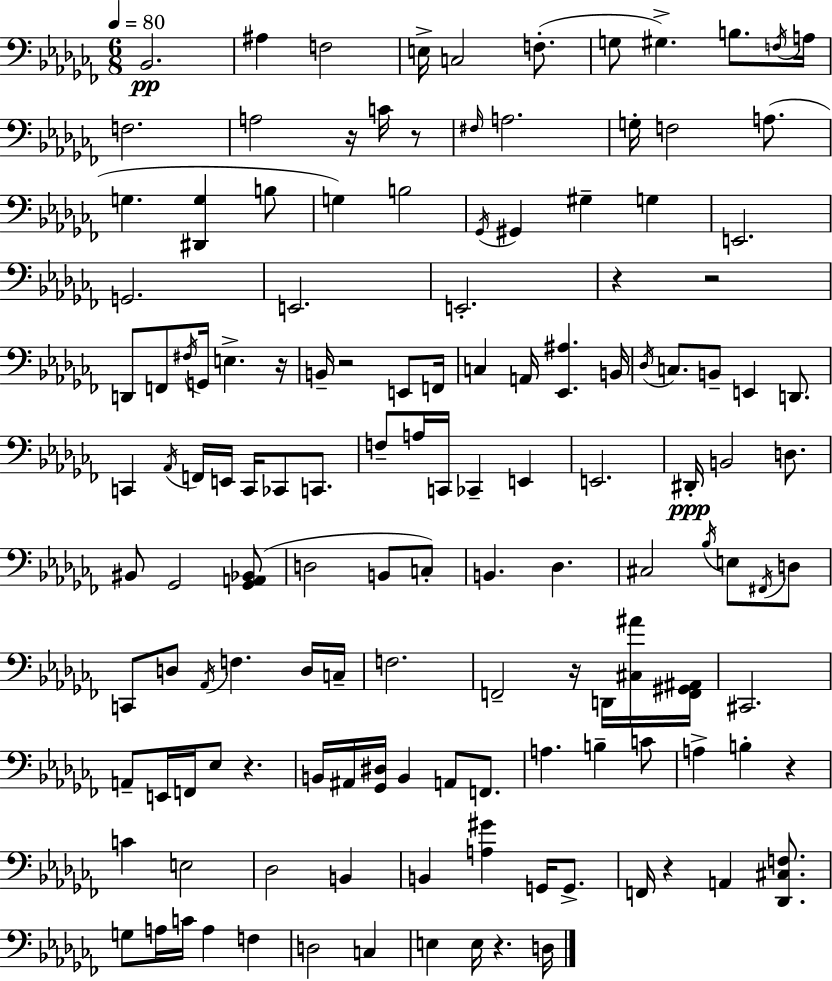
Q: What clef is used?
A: bass